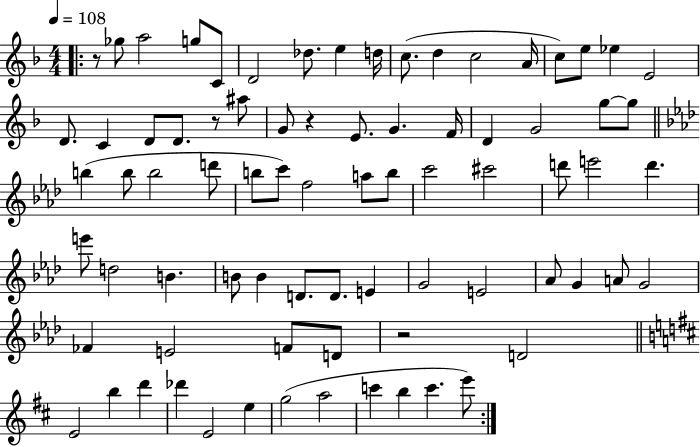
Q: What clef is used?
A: treble